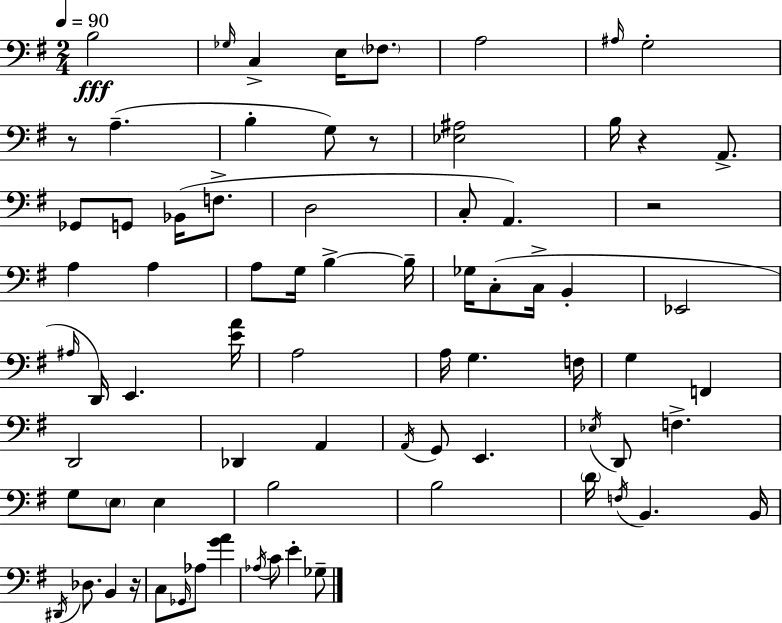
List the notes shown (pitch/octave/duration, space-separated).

B3/h {Gb3/s} C3/q E3/s Fb3/e. A3/h {A#3/s} G3/h R/e A3/q. B3/q G3/e R/e [Eb3,A#3]/h B3/s R/q A2/e. Gb2/e G2/e Bb2/s F3/e. D3/h C3/e A2/q. R/h A3/q A3/q A3/e G3/s B3/q B3/s Gb3/s C3/e C3/s B2/q Eb2/h {A#3/s} D2/s E2/q. [E4,A4]/s A3/h A3/s G3/q. F3/s G3/q F2/q D2/h Db2/q A2/q {A2/s} G2/e E2/q. {Eb3/s} D2/e F3/q. G3/e E3/e E3/q B3/h B3/h D4/s {F3/s} B2/q. B2/s {D#2/s} Db3/e. B2/q R/s C3/e {Gb2/s} Ab3/e [G4,A4]/q {Ab3/s} C4/e E4/q Gb3/e